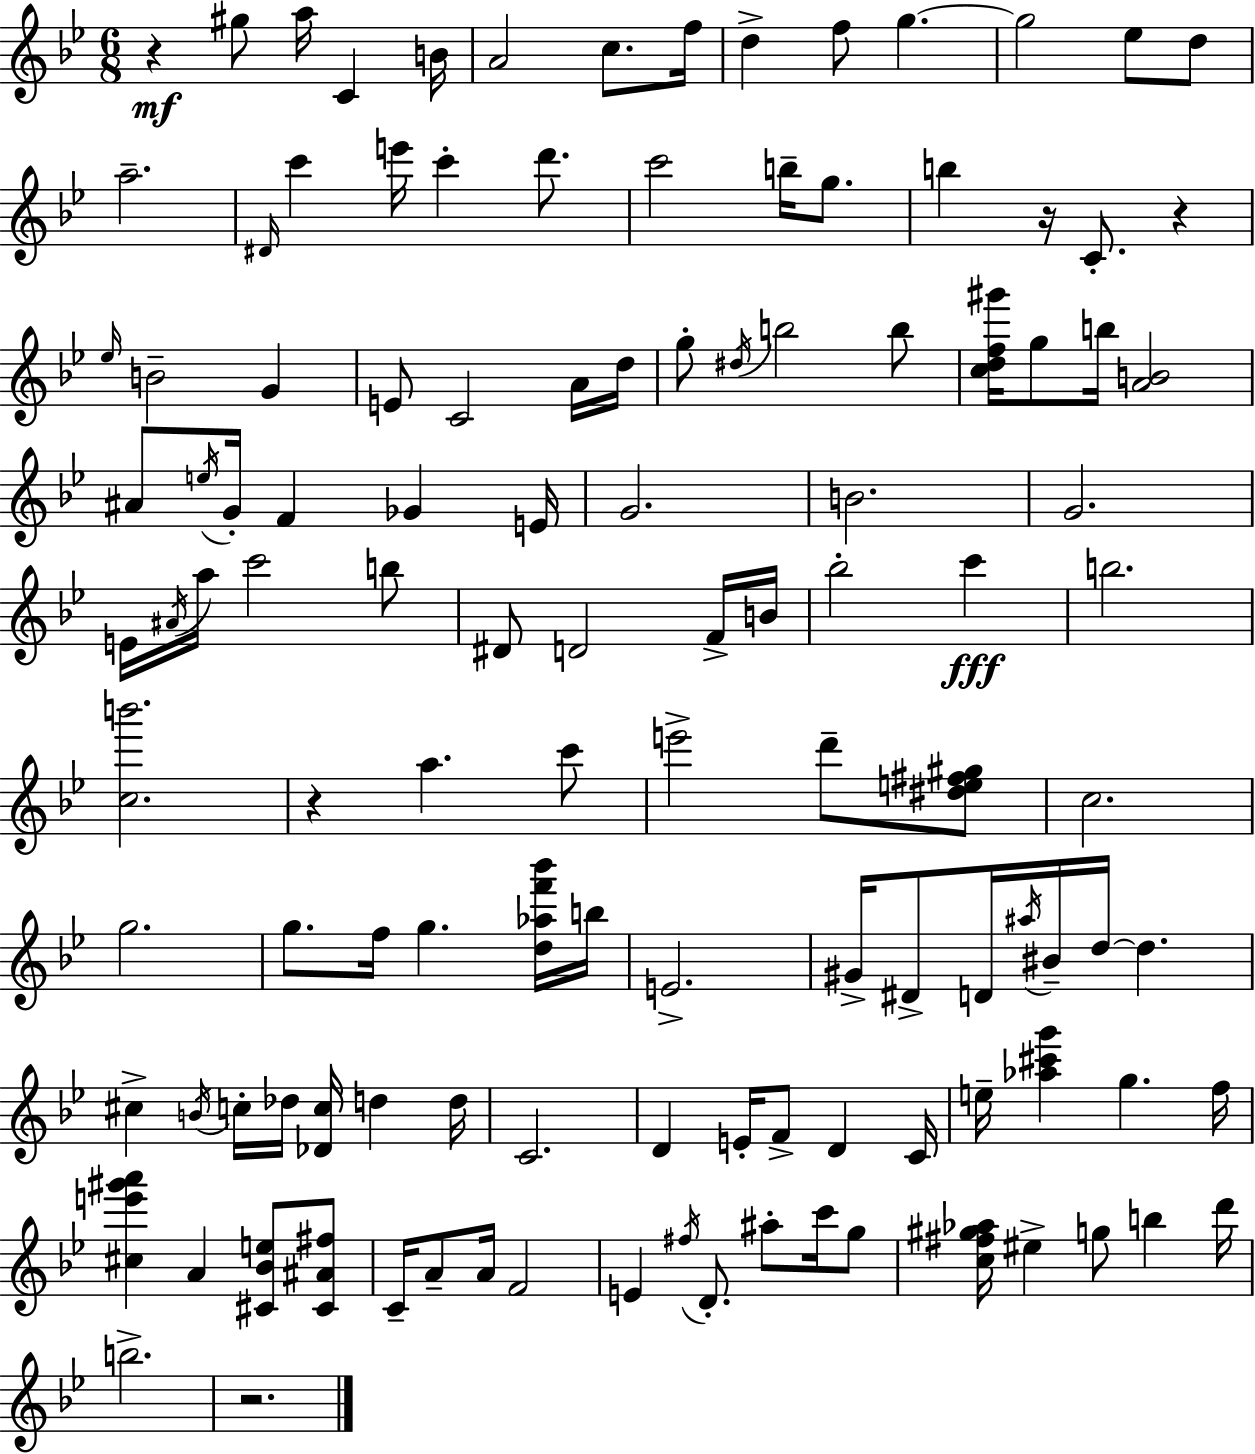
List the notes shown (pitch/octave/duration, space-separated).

R/q G#5/e A5/s C4/q B4/s A4/h C5/e. F5/s D5/q F5/e G5/q. G5/h Eb5/e D5/e A5/h. {D#4/s} C6/q E6/s C6/q D6/e. C6/h B5/s G5/e. B5/q R/s C4/e. R/q {Eb5/s} B4/h G4/q E4/e C4/h A4/s D5/s G5/e {D#5/s} B5/h B5/e [C5,D5,F5,G#6]/s G5/e B5/s [A4,B4]/h A#4/e {E5/s} G4/s F4/q Gb4/q E4/s G4/h. B4/h. G4/h. E4/s {A#4/s} A5/s C6/h B5/e D#4/e D4/h F4/s B4/s Bb5/h C6/q B5/h. [C5,B6]/h. R/q A5/q. C6/e E6/h D6/e [D#5,E5,F#5,G#5]/e C5/h. G5/h. G5/e. F5/s G5/q. [D5,Ab5,F6,Bb6]/s B5/s E4/h. G#4/s D#4/e D4/s {A#5/s} B#4/s D5/s D5/q. C#5/q {B4/s} C5/s Db5/s [Db4,C5]/s D5/q D5/s C4/h. D4/q E4/s F4/e D4/q C4/s E5/s [Ab5,C#6,G6]/q G5/q. F5/s [C#5,E6,G#6,A6]/q A4/q [C#4,Bb4,E5]/e [C#4,A#4,F#5]/e C4/s A4/e A4/s F4/h E4/q {F#5/s} D4/e. A#5/e C6/s G5/e [C5,F#5,G#5,Ab5]/s E#5/q G5/e B5/q D6/s B5/h. R/h.